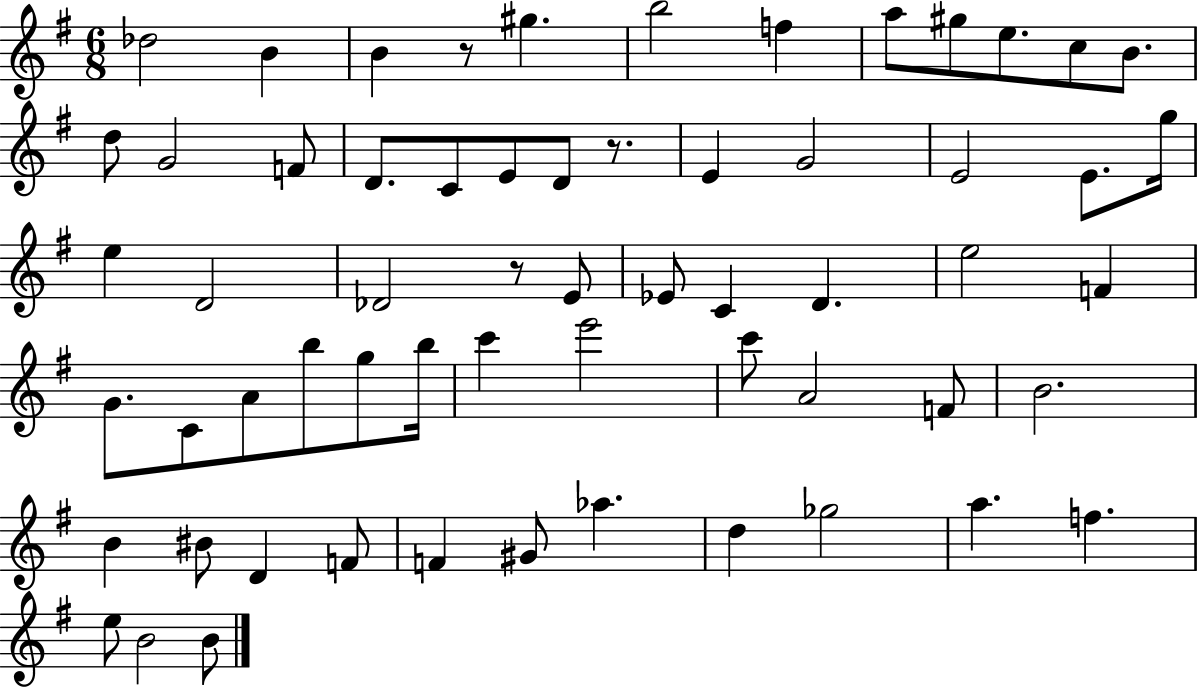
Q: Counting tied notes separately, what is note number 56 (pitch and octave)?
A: E5